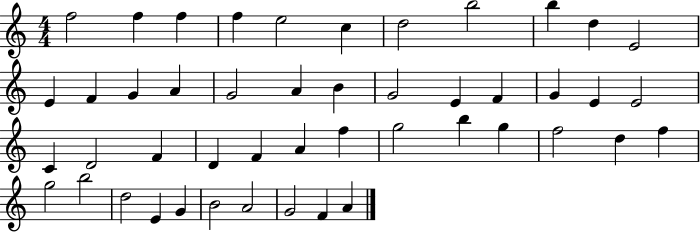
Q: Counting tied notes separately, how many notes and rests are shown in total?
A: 47